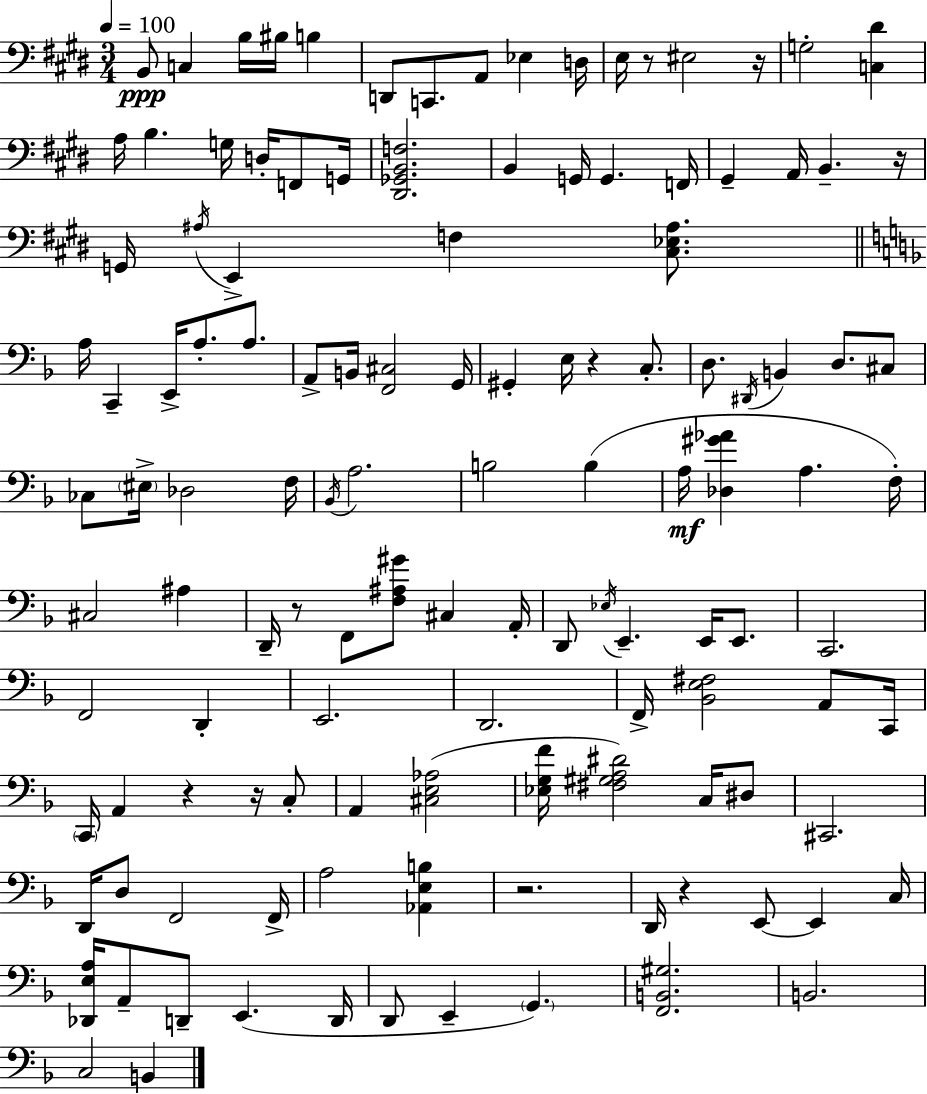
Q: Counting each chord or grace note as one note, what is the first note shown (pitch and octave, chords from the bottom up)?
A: B2